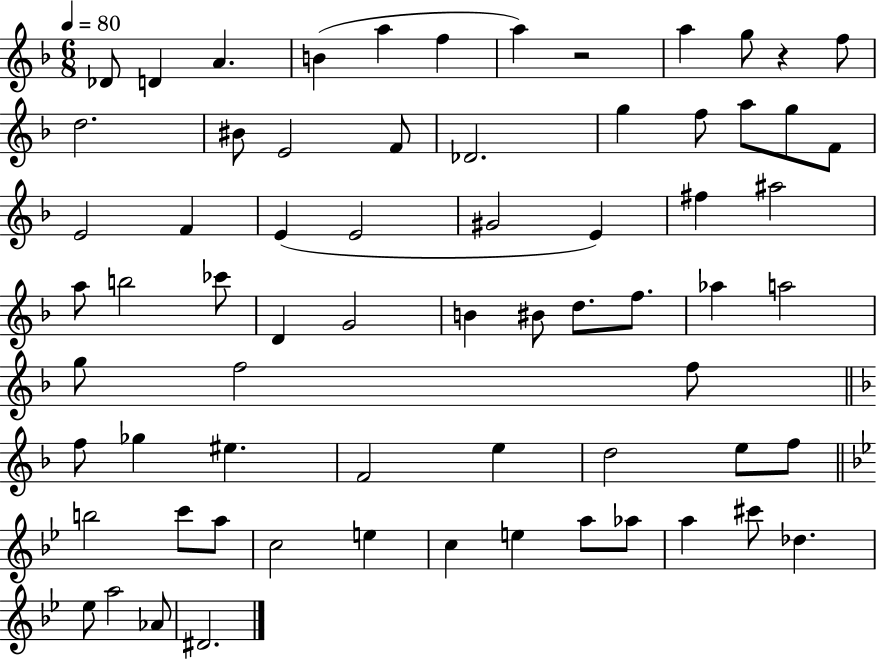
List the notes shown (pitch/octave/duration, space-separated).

Db4/e D4/q A4/q. B4/q A5/q F5/q A5/q R/h A5/q G5/e R/q F5/e D5/h. B#4/e E4/h F4/e Db4/h. G5/q F5/e A5/e G5/e F4/e E4/h F4/q E4/q E4/h G#4/h E4/q F#5/q A#5/h A5/e B5/h Cb6/e D4/q G4/h B4/q B#4/e D5/e. F5/e. Ab5/q A5/h G5/e F5/h F5/e F5/e Gb5/q E#5/q. F4/h E5/q D5/h E5/e F5/e B5/h C6/e A5/e C5/h E5/q C5/q E5/q A5/e Ab5/e A5/q C#6/e Db5/q. Eb5/e A5/h Ab4/e D#4/h.